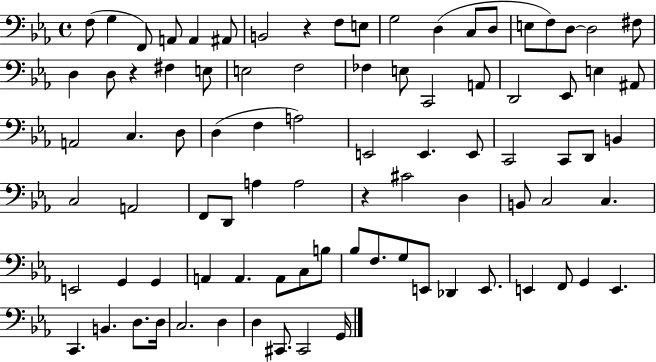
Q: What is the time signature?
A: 4/4